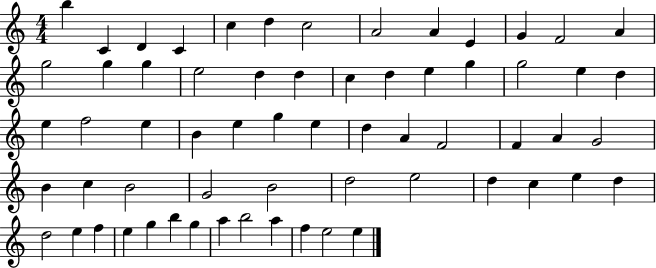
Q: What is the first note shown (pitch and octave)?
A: B5